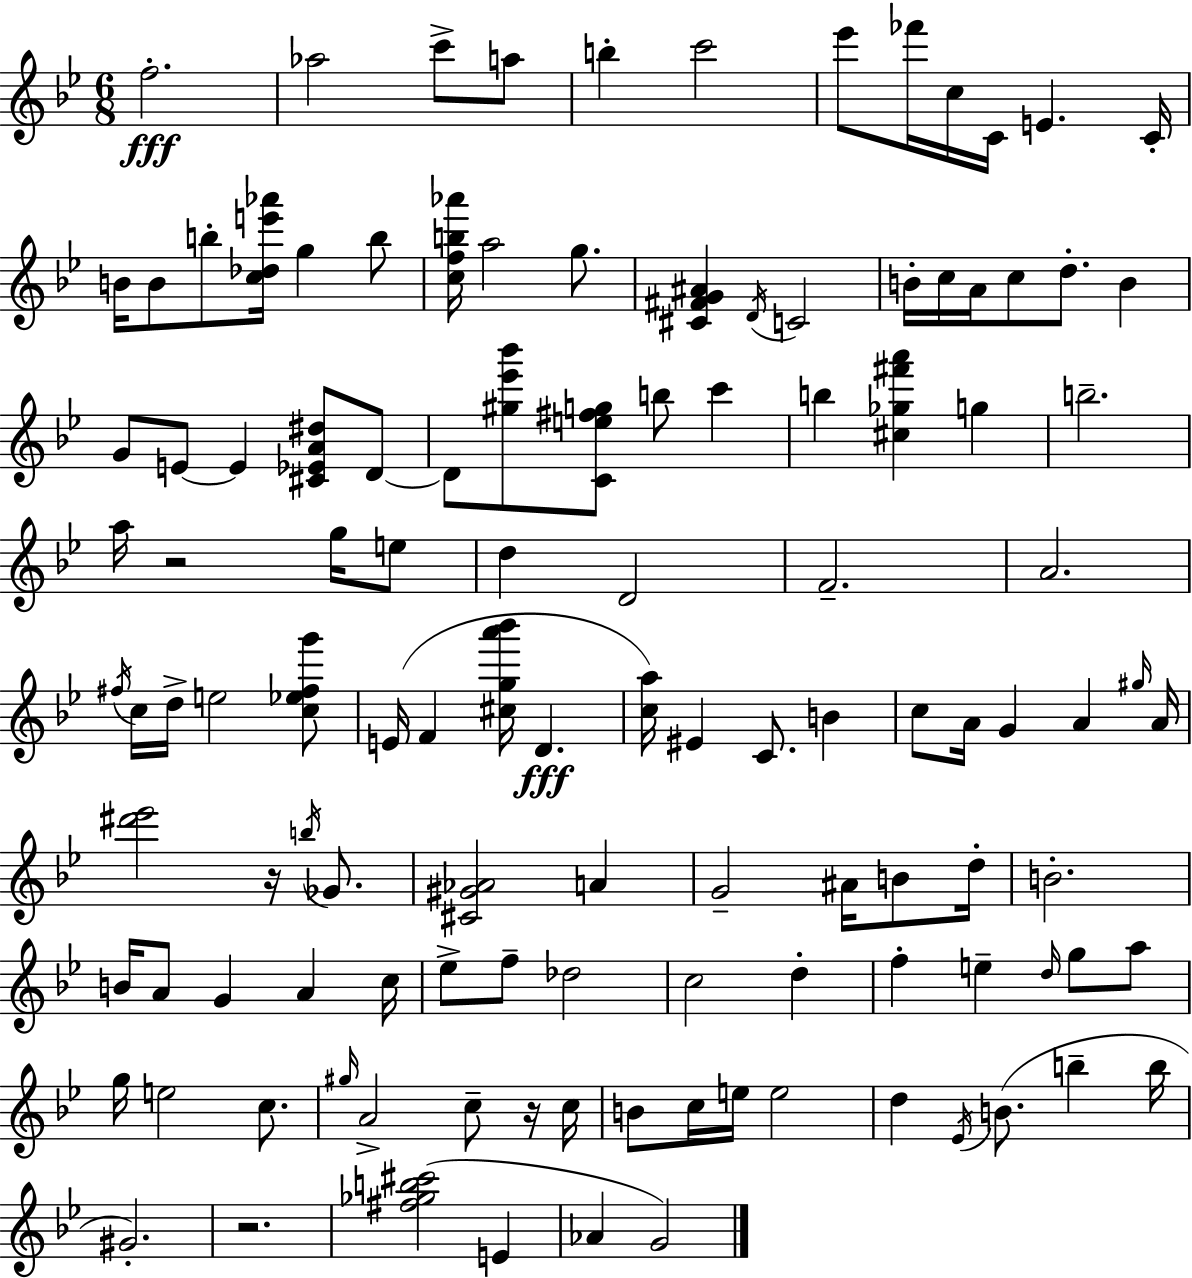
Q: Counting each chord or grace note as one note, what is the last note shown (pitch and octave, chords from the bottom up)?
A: G4